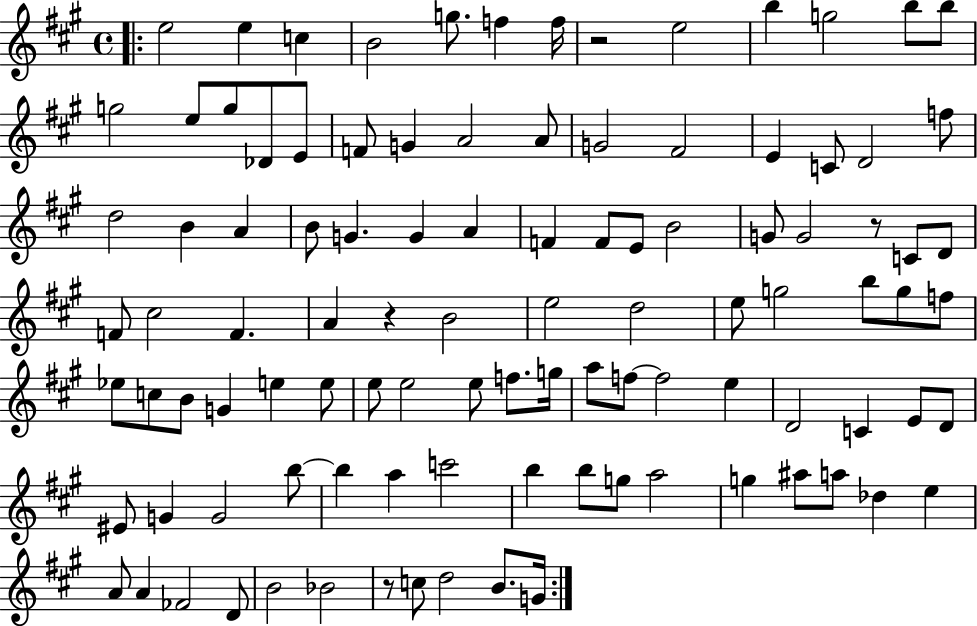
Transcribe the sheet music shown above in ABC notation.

X:1
T:
M:C
L:1/8
K:A
|: e4 e2 =c2 | B4 =g3/2 =f2 =f/2 | z4 e4 | b2 =g4 b b |
=g4 e =g _D E | =F =G2 A4 A | =G4 F4 | E2 =C D4 =f |
d4 B2 A2 | B =G3 =G2 A2 | =F2 =F E B4 | =G =G4 z =C D |
=F c4 =F3 | A2 z2 B4 | e4 d4 | e =g4 b =g =f |
_e =c B =G2 =e2 =e | e e4 e =f3/2 =g/2 | a =f- =f4 e2 | D4 =C2 E D |
^E =G2 =G4 b- | b2 a2 =c'4 | b2 b =g a4 | =g2 ^a =a _d2 e2 |
A A2 _F4 D | B4 _B4 | z =c d4 B3/2 =G/2 :|